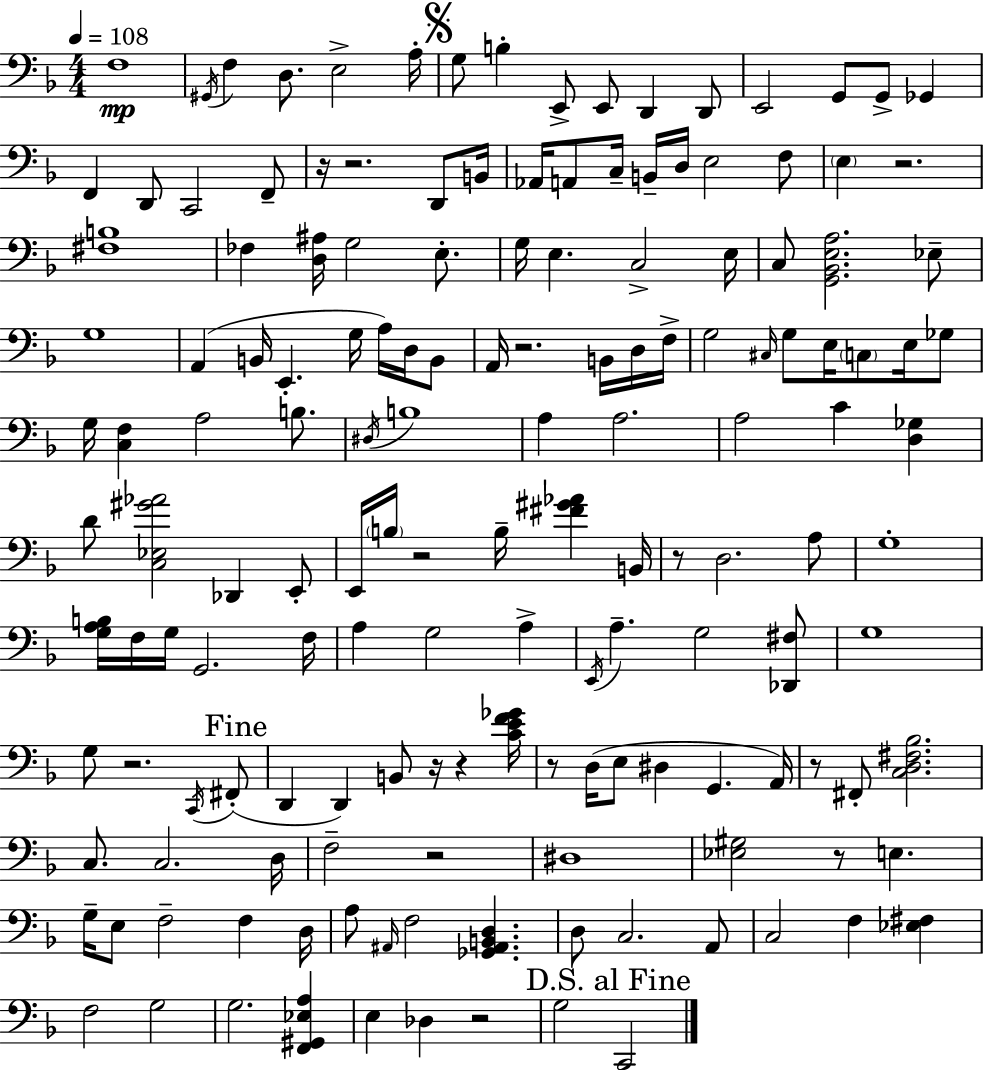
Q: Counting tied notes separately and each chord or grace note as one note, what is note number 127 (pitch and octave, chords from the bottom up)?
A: [Gb2,A#2,B2,D3]